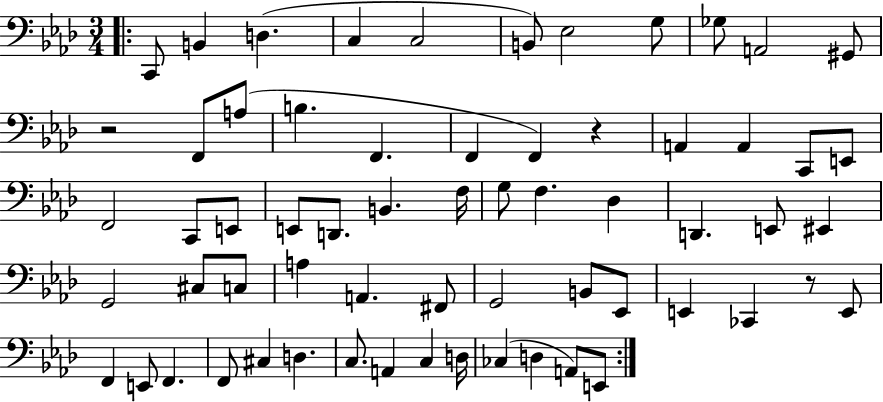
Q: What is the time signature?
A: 3/4